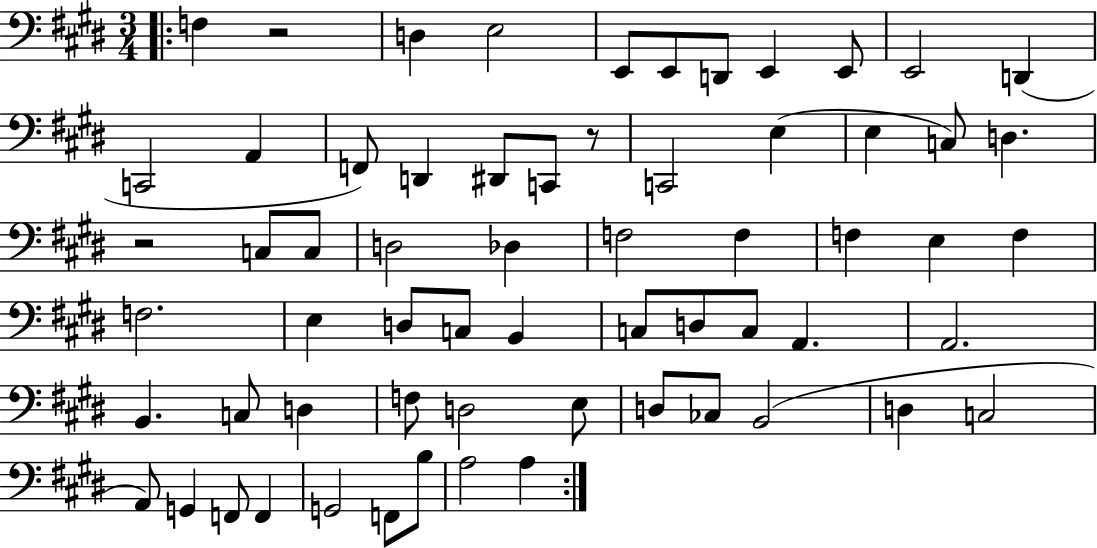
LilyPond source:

{
  \clef bass
  \numericTimeSignature
  \time 3/4
  \key e \major
  \repeat volta 2 { \bar ".|:" f4 r2 | d4 e2 | e,8 e,8 d,8 e,4 e,8 | e,2 d,4( | \break c,2 a,4 | f,8) d,4 dis,8 c,8 r8 | c,2 e4( | e4 c8) d4. | \break r2 c8 c8 | d2 des4 | f2 f4 | f4 e4 f4 | \break f2. | e4 d8 c8 b,4 | c8 d8 c8 a,4. | a,2. | \break b,4. c8 d4 | f8 d2 e8 | d8 ces8 b,2( | d4 c2 | \break a,8) g,4 f,8 f,4 | g,2 f,8 b8 | a2 a4 | }
}